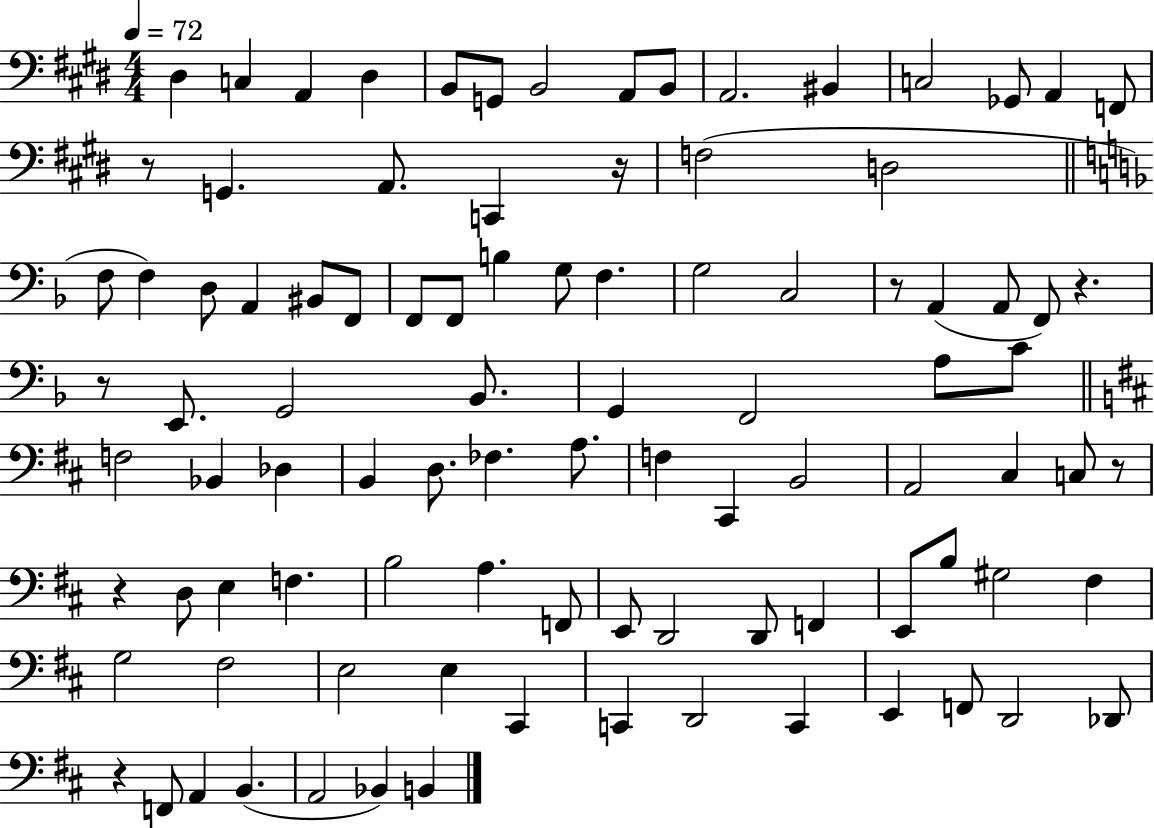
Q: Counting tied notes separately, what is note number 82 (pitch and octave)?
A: Db2